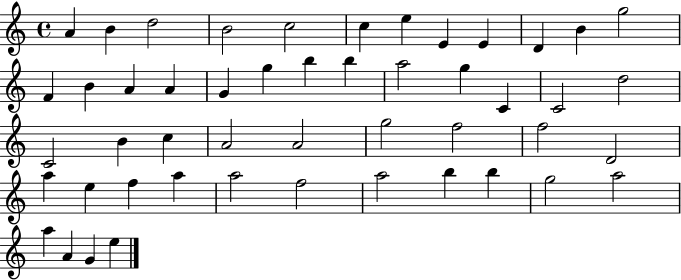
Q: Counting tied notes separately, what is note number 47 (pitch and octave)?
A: A4